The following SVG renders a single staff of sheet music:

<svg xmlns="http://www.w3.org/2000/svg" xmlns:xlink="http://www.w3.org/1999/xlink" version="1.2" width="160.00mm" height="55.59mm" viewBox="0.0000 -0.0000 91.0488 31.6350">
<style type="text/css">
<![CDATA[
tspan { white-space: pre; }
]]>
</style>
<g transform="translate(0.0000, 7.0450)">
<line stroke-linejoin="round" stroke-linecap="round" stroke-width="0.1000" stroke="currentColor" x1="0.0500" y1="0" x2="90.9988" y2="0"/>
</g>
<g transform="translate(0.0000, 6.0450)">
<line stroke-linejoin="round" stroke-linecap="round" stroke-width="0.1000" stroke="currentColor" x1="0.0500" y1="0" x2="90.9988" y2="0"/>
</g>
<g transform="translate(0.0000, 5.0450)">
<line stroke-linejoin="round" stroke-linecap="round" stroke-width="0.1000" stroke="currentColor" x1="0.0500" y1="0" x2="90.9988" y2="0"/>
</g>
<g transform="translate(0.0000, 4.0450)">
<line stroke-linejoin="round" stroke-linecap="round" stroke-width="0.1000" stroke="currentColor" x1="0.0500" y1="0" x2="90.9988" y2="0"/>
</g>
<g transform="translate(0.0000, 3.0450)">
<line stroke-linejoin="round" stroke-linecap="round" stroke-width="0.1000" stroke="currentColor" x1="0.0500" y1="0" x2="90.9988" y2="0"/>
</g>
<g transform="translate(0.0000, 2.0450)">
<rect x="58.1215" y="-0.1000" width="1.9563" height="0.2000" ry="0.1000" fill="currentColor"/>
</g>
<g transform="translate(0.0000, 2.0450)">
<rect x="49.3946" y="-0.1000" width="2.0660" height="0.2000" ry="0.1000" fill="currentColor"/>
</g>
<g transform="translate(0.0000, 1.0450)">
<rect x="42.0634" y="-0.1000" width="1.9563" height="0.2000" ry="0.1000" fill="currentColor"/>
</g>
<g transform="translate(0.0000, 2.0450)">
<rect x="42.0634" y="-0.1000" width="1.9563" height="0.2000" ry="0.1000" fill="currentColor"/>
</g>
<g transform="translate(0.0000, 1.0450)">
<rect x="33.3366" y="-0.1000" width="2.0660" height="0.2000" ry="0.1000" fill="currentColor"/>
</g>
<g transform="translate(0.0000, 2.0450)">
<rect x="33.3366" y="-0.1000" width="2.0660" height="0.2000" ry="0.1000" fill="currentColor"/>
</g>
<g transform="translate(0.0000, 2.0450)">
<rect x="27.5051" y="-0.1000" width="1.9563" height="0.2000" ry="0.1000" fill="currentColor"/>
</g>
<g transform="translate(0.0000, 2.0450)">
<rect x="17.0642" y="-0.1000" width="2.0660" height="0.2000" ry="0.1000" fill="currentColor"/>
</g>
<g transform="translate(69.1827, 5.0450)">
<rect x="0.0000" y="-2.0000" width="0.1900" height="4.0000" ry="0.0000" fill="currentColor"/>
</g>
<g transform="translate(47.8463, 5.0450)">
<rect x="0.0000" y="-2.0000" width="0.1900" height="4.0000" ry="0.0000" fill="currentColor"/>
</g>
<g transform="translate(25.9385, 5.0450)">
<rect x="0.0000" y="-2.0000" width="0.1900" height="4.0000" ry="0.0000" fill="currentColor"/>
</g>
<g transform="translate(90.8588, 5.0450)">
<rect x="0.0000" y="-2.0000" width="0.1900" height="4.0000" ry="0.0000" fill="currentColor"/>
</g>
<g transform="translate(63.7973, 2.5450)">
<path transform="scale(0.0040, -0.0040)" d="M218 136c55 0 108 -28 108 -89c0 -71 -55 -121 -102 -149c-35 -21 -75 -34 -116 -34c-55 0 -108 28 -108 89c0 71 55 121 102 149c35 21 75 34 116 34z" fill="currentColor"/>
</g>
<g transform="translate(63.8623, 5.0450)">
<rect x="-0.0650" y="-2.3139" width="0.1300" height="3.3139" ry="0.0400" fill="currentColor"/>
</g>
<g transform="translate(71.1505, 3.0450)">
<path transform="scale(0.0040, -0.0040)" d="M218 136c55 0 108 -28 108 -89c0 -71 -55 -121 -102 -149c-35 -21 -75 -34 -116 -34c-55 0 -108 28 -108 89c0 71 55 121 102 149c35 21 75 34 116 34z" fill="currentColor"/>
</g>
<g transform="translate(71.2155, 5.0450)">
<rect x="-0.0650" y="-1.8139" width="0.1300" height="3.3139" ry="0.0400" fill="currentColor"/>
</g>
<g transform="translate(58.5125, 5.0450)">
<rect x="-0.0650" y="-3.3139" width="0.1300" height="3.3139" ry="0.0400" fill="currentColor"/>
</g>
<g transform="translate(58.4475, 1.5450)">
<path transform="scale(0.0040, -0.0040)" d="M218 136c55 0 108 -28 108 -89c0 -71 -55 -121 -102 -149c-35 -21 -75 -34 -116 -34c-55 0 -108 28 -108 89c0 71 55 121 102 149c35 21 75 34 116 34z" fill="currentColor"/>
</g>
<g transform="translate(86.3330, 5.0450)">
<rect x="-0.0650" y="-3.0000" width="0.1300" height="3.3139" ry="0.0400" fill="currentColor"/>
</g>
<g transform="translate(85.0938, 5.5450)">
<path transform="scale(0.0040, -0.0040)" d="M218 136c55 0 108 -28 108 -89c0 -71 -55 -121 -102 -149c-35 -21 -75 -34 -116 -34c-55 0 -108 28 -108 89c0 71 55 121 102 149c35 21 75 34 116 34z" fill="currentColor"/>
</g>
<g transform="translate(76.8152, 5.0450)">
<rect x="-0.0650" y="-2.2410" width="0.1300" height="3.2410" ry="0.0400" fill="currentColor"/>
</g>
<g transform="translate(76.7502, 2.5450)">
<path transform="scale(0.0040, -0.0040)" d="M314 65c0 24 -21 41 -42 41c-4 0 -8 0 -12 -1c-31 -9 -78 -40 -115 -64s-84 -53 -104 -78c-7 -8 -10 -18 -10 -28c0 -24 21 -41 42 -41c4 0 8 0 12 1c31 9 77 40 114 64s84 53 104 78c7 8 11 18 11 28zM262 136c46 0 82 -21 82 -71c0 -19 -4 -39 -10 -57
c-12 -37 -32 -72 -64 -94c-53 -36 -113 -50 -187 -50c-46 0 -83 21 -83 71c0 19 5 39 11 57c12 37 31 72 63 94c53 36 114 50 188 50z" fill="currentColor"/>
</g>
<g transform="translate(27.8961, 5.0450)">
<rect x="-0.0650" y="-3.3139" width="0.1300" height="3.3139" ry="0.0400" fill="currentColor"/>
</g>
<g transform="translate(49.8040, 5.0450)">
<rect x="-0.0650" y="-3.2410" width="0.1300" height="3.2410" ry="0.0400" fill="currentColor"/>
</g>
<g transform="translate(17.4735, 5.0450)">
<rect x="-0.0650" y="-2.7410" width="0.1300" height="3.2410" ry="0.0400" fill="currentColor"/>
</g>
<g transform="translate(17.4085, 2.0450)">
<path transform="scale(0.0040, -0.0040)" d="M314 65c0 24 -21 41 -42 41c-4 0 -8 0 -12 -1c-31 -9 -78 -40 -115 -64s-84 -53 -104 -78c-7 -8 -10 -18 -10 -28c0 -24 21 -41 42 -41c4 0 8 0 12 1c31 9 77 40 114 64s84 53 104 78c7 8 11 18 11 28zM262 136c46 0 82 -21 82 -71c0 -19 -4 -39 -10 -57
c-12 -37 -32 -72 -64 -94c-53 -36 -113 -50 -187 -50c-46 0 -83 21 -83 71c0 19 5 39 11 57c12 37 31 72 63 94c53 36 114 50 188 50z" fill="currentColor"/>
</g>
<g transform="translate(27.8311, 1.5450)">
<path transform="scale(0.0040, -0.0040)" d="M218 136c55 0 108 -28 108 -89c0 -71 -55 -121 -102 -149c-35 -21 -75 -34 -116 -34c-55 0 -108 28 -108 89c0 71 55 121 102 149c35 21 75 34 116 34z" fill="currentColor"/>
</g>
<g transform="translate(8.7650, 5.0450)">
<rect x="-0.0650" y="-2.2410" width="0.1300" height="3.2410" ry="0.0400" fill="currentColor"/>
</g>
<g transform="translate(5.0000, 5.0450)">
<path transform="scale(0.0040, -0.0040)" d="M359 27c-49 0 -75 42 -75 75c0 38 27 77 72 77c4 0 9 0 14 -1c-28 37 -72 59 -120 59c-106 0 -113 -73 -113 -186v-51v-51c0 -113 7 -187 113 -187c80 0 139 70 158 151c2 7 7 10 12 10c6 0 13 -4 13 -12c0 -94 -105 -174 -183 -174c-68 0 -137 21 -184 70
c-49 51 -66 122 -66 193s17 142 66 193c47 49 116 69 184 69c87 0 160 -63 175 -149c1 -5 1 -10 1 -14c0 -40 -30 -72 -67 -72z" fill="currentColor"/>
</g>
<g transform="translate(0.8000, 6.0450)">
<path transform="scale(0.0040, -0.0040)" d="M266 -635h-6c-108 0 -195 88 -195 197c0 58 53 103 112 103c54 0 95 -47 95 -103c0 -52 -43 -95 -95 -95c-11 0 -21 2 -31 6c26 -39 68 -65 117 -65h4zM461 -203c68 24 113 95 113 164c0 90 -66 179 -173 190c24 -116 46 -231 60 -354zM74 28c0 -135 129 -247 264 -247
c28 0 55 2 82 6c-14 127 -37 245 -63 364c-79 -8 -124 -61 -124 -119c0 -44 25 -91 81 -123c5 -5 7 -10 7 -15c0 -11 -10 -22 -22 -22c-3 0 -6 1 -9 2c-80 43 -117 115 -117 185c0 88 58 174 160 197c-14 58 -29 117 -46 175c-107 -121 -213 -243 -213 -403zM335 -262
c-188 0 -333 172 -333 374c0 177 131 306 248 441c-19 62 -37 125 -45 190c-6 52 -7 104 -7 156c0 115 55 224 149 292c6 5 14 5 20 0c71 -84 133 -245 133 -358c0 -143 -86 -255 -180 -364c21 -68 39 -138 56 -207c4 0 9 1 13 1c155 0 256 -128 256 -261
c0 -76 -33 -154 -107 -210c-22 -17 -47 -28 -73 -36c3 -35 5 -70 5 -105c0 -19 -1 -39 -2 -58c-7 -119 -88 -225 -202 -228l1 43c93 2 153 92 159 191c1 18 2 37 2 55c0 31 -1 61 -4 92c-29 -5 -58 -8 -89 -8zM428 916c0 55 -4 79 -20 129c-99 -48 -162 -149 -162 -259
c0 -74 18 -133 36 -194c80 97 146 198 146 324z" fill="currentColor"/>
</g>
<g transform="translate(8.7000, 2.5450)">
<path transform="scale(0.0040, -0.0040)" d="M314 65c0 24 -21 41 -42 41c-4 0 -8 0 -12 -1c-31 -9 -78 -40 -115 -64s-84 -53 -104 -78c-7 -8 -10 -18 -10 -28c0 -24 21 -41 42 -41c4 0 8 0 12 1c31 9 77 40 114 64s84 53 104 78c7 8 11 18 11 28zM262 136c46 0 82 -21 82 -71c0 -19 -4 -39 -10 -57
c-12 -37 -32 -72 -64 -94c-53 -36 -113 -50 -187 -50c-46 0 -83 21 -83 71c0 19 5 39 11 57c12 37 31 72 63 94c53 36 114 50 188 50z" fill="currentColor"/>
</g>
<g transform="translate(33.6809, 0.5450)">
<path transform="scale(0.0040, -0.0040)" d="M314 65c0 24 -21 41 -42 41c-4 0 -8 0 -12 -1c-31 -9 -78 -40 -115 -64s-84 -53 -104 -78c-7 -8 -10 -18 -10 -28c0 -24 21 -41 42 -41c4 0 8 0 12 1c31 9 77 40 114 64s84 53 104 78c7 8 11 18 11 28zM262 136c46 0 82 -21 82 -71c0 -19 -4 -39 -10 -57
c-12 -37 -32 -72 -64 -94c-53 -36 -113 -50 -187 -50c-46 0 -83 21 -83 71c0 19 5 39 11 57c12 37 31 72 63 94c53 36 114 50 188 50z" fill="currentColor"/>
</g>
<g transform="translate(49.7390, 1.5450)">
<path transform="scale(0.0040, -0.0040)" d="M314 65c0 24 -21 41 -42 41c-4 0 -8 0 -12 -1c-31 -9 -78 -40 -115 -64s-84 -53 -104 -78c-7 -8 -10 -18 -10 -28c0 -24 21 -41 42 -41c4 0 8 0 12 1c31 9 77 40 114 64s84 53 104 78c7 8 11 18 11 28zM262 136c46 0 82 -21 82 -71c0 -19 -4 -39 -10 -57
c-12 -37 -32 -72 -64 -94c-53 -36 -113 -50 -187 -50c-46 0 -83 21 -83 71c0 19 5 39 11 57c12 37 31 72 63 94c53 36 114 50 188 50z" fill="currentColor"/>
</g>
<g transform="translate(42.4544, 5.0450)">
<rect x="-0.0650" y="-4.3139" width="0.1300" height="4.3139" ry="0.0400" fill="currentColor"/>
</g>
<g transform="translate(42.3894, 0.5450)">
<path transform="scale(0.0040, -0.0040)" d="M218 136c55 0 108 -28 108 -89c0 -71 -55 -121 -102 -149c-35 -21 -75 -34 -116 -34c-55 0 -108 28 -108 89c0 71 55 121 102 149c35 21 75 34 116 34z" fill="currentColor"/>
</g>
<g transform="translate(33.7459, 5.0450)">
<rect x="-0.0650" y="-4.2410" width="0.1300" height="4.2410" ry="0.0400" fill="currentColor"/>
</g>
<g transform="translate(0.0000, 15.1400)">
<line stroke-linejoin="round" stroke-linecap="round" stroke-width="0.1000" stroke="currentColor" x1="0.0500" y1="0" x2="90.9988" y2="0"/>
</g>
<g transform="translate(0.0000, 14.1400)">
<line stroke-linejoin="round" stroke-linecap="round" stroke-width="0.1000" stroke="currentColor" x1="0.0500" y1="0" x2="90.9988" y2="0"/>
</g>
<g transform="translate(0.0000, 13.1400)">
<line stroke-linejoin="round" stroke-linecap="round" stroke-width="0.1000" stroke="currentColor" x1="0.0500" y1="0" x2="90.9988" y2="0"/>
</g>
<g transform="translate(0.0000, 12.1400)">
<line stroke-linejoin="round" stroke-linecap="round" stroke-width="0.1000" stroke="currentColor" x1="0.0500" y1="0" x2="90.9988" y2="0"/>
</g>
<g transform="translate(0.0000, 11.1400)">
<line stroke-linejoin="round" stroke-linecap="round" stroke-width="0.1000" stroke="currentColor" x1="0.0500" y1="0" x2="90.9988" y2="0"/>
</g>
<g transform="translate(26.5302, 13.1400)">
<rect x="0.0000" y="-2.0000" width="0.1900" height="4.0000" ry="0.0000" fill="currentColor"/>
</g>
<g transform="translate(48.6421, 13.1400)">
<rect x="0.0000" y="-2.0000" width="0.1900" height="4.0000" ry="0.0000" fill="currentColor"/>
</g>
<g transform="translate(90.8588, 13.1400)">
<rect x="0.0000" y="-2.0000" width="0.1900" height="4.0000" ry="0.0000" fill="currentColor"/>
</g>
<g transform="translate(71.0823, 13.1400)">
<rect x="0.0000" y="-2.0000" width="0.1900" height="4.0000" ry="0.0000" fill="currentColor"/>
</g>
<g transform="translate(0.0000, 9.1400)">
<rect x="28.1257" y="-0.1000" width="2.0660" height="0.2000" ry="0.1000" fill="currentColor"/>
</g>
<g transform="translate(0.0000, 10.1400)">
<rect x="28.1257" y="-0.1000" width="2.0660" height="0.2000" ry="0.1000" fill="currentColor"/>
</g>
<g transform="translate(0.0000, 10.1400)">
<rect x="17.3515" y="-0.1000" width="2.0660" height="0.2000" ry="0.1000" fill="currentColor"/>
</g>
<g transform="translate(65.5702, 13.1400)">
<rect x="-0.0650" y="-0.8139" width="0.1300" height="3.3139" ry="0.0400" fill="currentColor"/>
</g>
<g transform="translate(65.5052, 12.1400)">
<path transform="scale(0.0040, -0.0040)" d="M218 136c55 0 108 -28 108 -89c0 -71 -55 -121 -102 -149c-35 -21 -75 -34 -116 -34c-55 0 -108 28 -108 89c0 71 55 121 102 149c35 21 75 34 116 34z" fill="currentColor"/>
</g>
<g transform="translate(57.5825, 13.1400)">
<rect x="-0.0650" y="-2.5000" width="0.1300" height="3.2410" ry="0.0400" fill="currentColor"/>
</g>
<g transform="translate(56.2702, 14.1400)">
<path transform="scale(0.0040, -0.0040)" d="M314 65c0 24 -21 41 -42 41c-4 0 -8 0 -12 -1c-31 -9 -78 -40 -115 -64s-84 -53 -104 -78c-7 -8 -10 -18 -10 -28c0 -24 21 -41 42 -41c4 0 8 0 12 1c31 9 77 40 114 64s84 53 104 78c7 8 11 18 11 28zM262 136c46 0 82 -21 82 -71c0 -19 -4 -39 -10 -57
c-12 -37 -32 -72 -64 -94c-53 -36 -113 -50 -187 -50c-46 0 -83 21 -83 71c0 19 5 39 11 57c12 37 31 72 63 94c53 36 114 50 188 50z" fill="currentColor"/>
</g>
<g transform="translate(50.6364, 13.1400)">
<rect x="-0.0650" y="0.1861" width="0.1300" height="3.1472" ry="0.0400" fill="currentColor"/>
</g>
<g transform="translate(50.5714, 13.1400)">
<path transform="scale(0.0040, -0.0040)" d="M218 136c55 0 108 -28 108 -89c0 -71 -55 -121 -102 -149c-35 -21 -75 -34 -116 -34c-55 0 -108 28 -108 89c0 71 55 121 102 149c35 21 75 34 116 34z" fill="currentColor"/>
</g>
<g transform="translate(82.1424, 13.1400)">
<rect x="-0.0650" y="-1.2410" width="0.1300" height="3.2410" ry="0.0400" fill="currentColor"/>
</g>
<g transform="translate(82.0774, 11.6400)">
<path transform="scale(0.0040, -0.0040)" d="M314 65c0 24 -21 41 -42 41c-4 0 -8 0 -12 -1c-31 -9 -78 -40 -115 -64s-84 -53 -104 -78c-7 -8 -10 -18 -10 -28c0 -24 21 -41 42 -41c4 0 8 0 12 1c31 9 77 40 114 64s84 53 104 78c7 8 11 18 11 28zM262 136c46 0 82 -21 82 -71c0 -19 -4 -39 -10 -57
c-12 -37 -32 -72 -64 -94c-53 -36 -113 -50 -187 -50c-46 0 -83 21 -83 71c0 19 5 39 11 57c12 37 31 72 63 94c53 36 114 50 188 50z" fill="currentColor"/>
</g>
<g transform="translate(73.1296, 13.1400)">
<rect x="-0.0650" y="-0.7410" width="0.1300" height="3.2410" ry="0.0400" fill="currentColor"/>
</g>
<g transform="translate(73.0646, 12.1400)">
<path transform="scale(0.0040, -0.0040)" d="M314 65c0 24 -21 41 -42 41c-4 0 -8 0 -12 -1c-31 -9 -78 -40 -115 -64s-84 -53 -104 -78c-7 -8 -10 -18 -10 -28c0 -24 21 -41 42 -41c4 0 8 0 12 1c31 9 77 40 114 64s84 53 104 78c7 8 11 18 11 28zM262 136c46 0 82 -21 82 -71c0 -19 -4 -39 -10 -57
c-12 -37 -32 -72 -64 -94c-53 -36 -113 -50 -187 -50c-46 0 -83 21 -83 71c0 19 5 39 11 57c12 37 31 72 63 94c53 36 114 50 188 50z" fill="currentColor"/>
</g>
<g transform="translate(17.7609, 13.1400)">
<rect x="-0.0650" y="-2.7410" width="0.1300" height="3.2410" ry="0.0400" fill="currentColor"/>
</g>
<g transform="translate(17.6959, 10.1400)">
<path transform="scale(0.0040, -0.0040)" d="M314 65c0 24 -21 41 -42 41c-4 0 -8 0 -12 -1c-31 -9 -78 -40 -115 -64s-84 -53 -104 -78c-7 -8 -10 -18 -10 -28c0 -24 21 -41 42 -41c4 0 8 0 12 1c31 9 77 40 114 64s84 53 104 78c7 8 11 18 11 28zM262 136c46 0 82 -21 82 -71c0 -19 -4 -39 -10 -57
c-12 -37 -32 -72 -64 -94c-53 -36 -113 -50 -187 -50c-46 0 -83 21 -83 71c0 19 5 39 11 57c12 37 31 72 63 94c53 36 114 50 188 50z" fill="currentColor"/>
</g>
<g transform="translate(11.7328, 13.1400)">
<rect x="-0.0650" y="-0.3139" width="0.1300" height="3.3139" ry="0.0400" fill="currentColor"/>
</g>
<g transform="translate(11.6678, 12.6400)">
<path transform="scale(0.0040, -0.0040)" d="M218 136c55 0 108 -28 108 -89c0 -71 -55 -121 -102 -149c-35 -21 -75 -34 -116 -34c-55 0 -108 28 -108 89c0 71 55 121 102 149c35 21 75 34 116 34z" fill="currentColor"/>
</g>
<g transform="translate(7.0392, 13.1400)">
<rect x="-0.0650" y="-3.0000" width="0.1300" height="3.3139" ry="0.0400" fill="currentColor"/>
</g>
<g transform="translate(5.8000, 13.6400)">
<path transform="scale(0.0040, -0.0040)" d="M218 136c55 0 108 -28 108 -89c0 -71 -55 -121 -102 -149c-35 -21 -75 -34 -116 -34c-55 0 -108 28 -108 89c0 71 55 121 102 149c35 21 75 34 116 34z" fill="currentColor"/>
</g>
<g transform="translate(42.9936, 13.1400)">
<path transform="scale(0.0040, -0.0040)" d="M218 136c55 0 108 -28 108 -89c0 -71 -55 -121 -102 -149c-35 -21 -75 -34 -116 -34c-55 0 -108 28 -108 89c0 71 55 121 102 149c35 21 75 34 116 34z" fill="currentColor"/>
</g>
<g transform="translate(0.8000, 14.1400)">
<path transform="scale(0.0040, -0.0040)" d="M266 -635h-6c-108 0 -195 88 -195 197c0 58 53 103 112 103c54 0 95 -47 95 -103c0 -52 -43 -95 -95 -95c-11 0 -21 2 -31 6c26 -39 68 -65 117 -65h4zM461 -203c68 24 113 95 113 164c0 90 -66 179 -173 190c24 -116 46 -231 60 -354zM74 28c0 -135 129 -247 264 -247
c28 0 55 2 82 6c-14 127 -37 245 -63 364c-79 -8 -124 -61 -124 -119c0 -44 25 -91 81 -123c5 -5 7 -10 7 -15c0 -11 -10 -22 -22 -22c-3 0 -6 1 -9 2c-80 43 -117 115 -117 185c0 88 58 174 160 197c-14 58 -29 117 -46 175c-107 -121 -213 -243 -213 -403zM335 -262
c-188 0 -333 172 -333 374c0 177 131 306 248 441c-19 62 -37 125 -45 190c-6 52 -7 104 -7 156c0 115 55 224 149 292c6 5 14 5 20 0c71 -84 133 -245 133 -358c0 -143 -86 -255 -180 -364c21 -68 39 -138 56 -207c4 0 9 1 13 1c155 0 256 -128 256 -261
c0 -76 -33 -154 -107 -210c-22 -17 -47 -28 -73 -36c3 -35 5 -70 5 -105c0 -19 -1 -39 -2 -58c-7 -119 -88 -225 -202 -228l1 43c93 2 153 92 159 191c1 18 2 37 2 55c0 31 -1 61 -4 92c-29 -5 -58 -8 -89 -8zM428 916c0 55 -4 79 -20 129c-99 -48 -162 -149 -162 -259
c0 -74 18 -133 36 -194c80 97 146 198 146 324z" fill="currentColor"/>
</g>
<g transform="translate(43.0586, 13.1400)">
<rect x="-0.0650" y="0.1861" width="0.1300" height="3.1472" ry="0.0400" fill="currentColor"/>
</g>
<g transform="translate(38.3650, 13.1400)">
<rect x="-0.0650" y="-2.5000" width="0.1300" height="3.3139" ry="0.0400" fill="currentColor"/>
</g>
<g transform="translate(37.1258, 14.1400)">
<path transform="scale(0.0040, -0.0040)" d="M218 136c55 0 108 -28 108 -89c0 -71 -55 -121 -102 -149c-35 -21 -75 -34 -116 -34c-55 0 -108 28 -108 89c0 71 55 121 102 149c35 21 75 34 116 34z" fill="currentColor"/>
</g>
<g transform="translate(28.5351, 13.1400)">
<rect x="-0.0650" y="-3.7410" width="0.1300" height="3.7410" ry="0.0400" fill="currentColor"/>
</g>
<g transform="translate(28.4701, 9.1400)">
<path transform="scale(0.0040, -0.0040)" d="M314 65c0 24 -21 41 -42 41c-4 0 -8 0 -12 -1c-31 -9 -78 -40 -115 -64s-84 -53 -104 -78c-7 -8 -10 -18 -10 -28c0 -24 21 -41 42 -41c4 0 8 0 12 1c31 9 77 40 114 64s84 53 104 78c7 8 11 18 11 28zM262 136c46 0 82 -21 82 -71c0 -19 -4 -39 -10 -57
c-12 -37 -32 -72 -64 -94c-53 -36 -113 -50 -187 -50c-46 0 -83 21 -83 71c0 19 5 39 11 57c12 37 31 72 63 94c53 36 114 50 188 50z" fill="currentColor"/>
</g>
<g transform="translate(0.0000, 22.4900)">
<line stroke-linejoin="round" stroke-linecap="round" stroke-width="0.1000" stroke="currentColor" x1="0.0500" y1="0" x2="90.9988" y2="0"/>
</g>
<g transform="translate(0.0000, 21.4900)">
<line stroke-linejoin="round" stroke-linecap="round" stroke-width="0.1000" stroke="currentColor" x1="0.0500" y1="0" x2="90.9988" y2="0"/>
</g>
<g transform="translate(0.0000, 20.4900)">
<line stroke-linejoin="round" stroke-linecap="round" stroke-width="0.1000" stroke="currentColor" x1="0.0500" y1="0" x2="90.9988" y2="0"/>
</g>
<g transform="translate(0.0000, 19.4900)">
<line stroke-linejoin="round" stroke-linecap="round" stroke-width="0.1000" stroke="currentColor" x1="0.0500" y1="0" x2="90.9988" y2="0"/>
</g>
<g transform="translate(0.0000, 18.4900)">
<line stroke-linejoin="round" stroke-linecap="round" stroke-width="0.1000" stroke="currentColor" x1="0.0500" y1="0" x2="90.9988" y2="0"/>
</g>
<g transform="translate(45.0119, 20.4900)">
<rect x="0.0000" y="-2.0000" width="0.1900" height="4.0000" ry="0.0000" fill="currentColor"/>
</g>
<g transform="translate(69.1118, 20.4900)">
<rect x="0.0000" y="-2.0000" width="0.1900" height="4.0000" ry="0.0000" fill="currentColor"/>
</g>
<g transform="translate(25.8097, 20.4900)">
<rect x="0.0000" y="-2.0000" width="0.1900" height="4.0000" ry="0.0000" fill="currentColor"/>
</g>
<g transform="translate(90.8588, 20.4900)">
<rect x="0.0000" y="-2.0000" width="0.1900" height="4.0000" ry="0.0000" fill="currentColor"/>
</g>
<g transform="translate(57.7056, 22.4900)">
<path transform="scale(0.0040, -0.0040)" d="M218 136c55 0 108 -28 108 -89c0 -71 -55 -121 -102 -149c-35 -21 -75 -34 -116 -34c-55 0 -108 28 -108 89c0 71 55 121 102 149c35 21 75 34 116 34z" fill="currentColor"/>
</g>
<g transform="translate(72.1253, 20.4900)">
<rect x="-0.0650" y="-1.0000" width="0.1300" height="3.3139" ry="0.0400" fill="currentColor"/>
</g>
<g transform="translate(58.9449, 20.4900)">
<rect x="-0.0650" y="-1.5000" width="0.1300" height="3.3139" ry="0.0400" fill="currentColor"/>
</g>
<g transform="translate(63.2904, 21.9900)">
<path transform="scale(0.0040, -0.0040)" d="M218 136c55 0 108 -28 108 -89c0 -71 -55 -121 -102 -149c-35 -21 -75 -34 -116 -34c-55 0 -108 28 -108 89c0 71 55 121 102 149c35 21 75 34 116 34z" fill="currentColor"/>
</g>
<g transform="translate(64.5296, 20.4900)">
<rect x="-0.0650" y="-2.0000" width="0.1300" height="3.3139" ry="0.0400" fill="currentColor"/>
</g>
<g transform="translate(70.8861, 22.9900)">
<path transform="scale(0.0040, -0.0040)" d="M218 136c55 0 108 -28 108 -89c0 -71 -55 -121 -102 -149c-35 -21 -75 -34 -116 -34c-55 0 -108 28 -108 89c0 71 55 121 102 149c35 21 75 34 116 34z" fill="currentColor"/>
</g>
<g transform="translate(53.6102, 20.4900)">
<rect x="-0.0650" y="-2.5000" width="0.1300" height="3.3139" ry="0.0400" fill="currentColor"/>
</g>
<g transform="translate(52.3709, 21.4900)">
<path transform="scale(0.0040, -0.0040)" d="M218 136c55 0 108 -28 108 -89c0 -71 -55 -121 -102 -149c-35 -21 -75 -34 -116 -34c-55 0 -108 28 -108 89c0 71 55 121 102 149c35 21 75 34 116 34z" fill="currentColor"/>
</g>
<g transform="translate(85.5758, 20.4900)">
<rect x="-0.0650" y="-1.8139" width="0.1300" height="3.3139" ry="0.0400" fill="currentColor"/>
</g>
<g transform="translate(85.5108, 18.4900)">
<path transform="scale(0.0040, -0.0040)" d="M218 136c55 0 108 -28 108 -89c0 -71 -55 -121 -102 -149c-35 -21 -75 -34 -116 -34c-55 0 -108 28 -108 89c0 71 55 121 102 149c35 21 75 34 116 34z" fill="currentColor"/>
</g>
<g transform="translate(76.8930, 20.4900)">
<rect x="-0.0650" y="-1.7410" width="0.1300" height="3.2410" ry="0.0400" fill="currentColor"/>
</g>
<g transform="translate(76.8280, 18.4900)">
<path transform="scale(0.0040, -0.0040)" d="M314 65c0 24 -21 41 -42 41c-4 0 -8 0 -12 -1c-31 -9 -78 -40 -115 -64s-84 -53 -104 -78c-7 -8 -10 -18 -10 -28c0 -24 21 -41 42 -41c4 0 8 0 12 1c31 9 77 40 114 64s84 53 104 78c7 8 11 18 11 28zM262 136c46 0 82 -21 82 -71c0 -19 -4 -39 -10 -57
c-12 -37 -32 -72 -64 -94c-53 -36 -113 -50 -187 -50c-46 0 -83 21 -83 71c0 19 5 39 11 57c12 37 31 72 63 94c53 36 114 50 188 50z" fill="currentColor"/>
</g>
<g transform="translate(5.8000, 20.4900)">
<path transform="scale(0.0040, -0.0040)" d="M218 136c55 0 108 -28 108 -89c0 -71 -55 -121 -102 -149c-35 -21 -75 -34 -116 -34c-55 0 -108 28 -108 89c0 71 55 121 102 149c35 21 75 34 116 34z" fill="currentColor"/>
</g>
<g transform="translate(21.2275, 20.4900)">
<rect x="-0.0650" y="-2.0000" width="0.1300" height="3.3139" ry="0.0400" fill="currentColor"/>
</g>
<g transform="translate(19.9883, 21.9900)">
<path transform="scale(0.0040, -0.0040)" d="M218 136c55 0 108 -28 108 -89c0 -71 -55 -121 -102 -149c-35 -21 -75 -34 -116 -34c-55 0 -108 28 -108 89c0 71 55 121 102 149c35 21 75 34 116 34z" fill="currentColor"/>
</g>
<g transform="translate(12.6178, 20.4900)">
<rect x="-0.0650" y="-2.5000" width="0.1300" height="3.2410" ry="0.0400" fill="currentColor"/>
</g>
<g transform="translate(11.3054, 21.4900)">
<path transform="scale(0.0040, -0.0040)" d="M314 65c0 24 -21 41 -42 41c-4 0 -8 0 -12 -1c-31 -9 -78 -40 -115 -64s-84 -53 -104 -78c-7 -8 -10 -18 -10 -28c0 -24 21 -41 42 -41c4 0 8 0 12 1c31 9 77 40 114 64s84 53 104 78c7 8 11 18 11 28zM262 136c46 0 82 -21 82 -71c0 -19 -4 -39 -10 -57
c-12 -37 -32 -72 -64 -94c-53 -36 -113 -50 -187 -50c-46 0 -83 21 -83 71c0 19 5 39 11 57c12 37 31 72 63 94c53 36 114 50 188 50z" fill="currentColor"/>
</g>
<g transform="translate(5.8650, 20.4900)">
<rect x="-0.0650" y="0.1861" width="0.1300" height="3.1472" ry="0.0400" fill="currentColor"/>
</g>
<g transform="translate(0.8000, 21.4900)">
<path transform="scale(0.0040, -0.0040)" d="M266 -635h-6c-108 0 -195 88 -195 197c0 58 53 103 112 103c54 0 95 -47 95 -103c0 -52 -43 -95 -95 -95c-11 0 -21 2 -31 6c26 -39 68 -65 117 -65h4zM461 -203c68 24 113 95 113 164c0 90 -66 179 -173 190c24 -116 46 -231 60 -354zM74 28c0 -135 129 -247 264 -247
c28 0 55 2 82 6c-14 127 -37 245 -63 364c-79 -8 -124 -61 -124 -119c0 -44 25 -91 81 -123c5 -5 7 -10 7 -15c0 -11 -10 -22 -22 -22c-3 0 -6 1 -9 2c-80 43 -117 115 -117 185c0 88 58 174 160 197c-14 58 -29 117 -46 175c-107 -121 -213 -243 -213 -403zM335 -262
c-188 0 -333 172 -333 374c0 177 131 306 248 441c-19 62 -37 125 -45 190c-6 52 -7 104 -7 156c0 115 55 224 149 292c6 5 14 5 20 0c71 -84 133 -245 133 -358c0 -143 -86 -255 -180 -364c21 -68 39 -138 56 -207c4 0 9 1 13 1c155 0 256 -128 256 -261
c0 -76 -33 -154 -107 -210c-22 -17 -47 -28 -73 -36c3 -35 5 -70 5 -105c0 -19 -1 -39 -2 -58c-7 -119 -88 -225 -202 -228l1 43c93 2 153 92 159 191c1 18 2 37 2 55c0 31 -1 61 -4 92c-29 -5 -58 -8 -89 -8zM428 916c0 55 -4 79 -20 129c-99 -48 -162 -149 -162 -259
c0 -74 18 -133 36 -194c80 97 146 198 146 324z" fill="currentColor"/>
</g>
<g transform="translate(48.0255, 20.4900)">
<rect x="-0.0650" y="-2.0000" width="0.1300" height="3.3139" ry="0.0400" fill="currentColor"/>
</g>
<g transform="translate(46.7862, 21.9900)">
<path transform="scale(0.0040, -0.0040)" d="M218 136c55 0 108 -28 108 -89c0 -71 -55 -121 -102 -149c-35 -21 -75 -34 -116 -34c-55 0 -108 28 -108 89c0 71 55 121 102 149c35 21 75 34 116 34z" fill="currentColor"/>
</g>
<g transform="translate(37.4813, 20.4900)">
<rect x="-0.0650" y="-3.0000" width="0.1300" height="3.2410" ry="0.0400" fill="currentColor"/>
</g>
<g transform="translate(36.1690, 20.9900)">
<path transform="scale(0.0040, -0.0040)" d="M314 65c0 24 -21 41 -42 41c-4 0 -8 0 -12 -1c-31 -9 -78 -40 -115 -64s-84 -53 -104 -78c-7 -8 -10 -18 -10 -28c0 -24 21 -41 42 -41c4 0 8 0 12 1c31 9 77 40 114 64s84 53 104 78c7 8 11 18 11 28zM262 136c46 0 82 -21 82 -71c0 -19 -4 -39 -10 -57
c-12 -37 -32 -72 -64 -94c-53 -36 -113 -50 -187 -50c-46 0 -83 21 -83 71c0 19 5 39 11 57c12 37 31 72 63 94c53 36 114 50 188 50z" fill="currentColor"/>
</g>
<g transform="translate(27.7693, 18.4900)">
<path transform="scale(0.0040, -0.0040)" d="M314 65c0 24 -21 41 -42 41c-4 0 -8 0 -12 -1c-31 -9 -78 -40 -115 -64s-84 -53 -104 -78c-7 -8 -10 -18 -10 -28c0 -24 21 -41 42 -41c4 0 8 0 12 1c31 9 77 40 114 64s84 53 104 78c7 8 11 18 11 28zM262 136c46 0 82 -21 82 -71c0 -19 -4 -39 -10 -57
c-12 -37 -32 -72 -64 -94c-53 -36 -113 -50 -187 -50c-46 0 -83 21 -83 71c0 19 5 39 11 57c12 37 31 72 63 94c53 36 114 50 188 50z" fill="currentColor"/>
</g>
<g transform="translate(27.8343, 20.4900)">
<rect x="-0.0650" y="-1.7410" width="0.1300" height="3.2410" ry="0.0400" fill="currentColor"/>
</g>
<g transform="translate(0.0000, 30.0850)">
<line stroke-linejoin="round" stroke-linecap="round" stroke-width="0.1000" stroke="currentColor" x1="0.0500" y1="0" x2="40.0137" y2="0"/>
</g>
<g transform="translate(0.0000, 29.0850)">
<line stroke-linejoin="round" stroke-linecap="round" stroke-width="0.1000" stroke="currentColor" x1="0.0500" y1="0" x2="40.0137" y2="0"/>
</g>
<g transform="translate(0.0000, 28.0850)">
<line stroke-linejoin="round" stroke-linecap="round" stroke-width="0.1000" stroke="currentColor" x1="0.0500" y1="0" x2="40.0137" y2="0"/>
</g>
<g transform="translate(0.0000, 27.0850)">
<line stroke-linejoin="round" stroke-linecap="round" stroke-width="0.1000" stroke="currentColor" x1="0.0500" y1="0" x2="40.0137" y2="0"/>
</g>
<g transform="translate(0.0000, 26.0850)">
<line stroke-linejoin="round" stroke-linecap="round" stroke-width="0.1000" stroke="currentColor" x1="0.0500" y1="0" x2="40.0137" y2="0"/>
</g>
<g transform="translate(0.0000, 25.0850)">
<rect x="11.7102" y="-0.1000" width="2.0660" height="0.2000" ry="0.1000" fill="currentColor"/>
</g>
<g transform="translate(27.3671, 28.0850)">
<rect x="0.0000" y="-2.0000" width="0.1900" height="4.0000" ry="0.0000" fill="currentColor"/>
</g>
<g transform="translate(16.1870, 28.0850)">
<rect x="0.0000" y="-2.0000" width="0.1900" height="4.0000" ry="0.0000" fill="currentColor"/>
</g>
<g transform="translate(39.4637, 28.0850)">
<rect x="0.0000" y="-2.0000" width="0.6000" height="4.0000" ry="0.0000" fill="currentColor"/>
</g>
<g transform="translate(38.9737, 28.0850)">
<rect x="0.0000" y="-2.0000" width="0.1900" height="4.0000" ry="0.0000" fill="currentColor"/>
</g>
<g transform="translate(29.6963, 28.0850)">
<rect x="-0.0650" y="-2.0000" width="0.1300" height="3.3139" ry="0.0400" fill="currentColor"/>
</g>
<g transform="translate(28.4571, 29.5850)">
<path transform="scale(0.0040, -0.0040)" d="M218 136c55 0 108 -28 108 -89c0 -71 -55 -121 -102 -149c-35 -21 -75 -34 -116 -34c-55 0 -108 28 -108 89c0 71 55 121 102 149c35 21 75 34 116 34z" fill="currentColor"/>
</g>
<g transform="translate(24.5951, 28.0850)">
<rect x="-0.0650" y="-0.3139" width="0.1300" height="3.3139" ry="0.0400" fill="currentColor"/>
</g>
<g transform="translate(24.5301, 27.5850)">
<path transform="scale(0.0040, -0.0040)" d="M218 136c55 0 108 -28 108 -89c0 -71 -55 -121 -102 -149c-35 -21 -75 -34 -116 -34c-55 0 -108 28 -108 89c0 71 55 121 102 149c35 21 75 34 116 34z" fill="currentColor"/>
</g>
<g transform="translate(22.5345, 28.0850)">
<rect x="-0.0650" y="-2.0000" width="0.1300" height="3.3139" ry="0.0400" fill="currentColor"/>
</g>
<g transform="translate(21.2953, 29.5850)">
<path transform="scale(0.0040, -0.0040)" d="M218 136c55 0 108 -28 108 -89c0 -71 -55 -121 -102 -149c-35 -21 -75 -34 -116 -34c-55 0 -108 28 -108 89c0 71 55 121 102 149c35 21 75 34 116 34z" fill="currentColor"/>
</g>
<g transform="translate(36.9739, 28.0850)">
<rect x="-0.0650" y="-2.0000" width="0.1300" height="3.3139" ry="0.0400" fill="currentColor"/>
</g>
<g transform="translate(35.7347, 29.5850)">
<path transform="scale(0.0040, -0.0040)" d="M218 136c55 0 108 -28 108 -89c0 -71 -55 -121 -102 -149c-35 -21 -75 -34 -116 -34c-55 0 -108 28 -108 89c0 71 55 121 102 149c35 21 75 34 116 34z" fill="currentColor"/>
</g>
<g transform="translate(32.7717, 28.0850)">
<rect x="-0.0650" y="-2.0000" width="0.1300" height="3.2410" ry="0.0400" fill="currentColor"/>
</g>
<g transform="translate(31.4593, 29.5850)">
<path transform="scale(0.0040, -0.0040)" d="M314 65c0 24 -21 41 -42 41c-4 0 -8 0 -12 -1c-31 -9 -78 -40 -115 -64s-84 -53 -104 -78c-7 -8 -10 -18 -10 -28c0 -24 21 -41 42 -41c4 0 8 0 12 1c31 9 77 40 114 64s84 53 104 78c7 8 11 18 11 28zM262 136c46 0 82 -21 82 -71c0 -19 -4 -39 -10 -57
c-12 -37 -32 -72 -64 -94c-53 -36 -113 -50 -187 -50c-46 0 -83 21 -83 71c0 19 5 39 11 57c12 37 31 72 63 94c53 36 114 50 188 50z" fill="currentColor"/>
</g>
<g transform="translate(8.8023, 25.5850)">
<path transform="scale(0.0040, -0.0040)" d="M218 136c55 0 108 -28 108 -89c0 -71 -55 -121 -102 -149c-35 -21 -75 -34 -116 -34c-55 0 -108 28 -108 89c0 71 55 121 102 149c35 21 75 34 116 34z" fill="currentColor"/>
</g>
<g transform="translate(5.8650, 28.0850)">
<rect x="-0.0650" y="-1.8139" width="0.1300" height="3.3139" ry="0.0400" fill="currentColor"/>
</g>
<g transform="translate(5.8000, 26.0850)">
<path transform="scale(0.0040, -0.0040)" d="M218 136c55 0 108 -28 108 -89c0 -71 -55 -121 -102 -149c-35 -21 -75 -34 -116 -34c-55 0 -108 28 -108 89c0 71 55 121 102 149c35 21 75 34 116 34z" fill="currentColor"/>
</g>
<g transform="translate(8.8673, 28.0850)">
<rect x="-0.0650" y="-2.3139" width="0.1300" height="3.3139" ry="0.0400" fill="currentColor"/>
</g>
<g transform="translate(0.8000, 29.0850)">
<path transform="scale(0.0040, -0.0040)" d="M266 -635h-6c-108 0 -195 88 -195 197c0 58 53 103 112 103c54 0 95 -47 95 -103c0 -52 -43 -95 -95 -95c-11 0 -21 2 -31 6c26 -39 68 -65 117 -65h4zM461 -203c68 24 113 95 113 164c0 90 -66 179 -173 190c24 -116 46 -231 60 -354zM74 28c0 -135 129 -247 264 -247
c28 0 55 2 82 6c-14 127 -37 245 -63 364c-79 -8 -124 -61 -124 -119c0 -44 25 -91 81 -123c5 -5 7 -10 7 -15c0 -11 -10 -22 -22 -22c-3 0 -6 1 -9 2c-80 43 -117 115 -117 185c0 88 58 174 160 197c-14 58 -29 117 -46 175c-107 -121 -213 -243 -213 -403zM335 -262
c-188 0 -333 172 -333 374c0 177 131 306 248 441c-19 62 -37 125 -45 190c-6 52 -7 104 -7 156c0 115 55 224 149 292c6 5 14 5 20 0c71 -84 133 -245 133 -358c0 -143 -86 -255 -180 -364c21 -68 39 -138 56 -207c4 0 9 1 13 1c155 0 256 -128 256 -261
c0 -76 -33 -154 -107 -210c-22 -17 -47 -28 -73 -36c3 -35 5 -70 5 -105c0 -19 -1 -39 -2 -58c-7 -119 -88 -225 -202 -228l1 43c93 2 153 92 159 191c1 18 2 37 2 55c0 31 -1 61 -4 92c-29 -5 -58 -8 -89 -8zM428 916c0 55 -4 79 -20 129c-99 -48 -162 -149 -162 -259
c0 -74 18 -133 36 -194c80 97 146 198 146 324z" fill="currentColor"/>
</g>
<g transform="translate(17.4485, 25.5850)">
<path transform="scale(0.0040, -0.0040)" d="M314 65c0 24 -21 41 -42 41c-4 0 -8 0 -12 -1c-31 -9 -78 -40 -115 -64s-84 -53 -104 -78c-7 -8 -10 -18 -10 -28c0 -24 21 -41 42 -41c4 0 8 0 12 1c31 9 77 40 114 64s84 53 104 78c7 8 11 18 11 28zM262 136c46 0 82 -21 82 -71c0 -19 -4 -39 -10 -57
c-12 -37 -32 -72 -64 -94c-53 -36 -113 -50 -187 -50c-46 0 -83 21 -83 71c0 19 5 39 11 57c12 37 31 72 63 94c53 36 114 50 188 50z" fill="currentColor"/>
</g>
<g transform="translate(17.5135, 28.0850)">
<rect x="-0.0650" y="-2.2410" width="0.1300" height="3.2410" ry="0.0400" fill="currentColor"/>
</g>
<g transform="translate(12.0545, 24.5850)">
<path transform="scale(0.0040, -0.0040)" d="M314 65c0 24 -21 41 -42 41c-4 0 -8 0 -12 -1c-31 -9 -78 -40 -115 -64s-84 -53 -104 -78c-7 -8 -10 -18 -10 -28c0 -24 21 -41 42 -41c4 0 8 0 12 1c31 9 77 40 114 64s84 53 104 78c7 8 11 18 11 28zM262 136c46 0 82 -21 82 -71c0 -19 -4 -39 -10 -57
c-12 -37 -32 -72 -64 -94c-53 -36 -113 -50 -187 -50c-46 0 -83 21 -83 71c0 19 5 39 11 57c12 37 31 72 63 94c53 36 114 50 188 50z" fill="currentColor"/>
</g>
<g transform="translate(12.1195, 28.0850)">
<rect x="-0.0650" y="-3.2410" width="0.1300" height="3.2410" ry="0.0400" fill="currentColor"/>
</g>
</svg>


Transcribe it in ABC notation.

X:1
T:
M:C
L:1/8
K:C
g4 a4 | b2 d'4 d'2 | b4 b2 g2 | f2 g4 A2 |
A2 c2 a4 | c'4 G2 B2 | B2 G4 d2 | d4 e4 |
B2 G4 F2 | f4 A4 | F2 G2 E2 F2 | D2 f4 f2 |
f2 g2 b4 | g4 F2 c2 | F2 F4 F2 |]